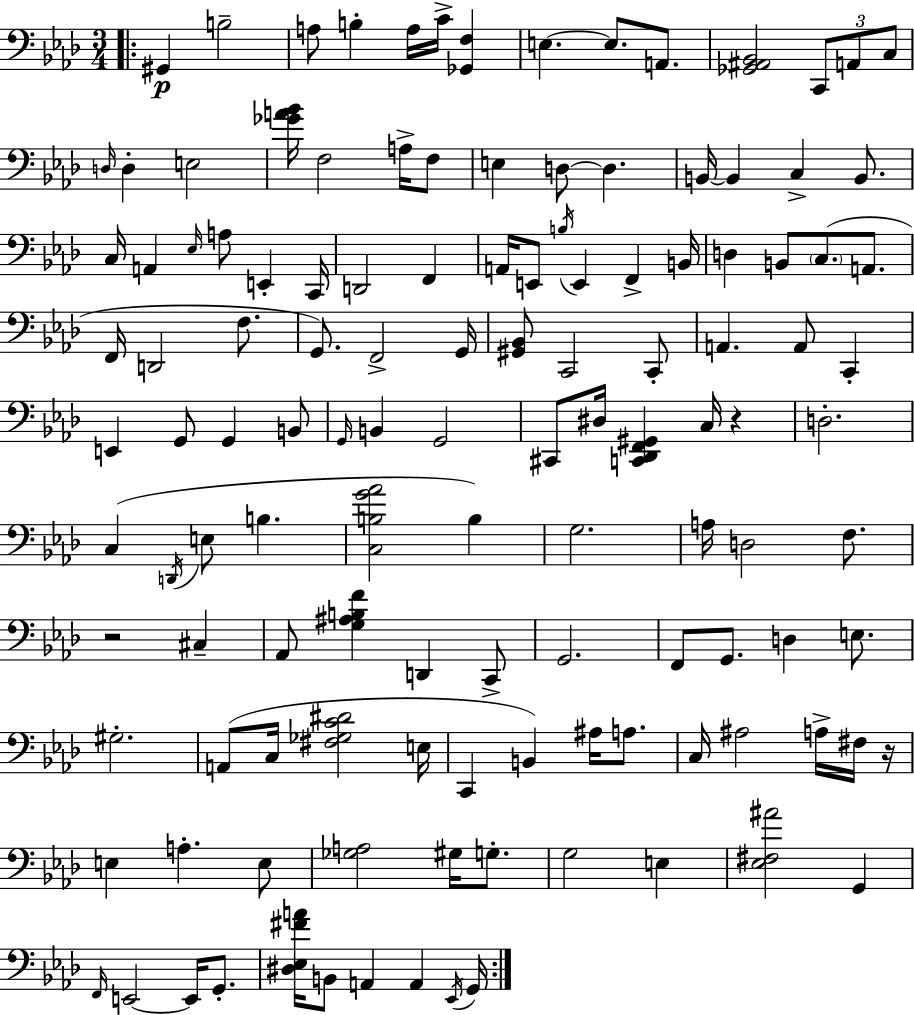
G#2/q B3/h A3/e B3/q A3/s C4/s [Gb2,F3]/q E3/q. E3/e. A2/e. [Gb2,A#2,Bb2]/h 3(C2/e A2/e C3/e) {D3/s} D3/q E3/h [Gb4,A4,Bb4]/s F3/h A3/s F3/e E3/q D3/e D3/q. B2/s B2/q C3/q B2/e. C3/s A2/q {Eb3/s} A3/e E2/q C2/s D2/h F2/q A2/s E2/e {B3/s} E2/q F2/q B2/s D3/q B2/e C3/e. A2/e. F2/s D2/h F3/e. G2/e. F2/h G2/s [G#2,Bb2]/e C2/h C2/e A2/q. A2/e C2/q E2/q G2/e G2/q B2/e {G2/s} B2/q G2/h C#2/e D#3/s [C2,Db2,F2,G#2]/q C3/s R/q D3/h. C3/q {D2/s} E3/e B3/q. [C3,B3,G4,Ab4]/h B3/q G3/h. A3/s D3/h F3/e. R/h C#3/q Ab2/e [G3,A#3,B3,F4]/q D2/q C2/e G2/h. F2/e G2/e. D3/q E3/e. G#3/h. A2/e C3/s [F#3,Gb3,C4,D#4]/h E3/s C2/q B2/q A#3/s A3/e. C3/s A#3/h A3/s F#3/s R/s E3/q A3/q. E3/e [Gb3,A3]/h G#3/s G3/e. G3/h E3/q [Eb3,F#3,A#4]/h G2/q {F2/s} E2/h E2/s G2/e. [D#3,Eb3,F#4,A4]/s B2/e A2/q A2/q {Eb2/s} G2/s